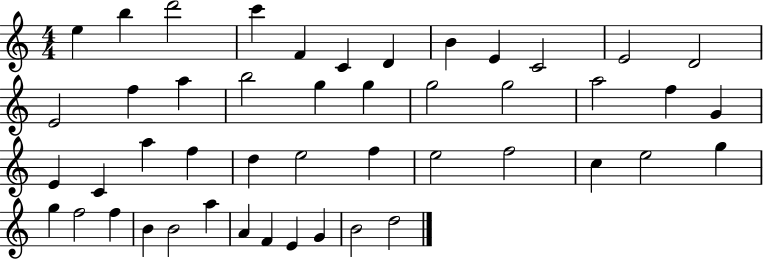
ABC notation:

X:1
T:
M:4/4
L:1/8
K:C
e2 b2 d'4 | c'2 F2 C2 D2 | B2 E2 C4 | E4 D4 |
E4 f2 a2 | b4 g2 g2 | g4 g4 | a4 f2 G2 |
E2 C2 a2 f2 | d2 e4 f2 | e4 f4 | c2 e4 g2 |
g2 f4 f2 | B2 B4 a2 | A2 F2 E2 G2 | B4 d4 |]